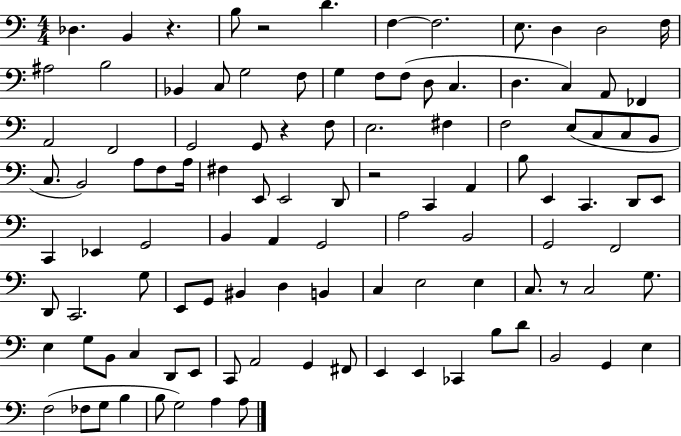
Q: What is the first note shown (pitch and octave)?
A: Db3